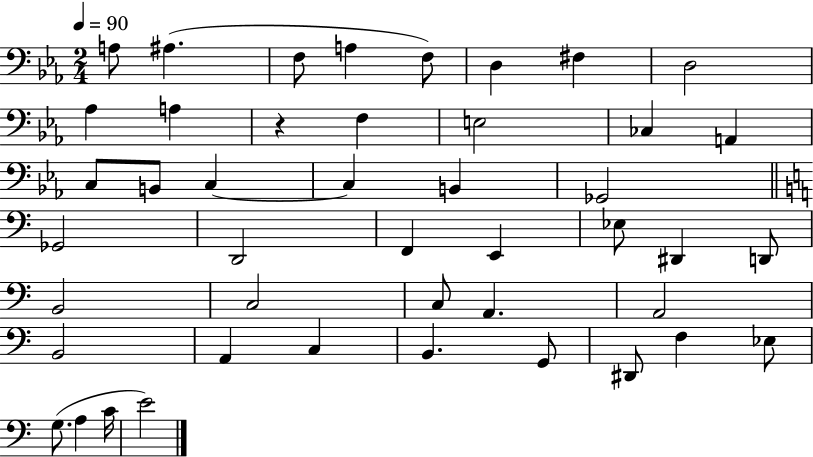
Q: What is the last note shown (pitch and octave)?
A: E4